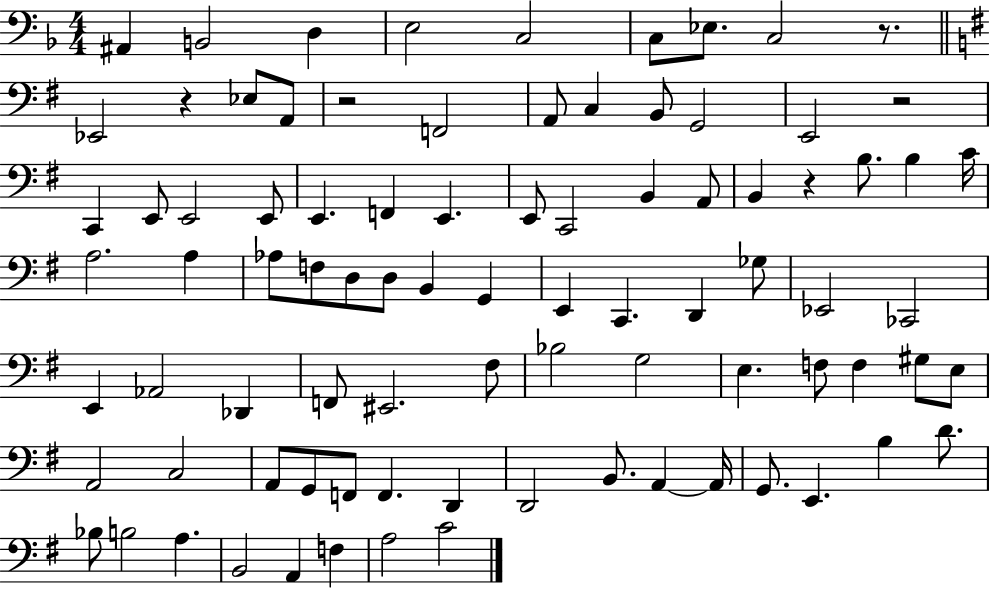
A#2/q B2/h D3/q E3/h C3/h C3/e Eb3/e. C3/h R/e. Eb2/h R/q Eb3/e A2/e R/h F2/h A2/e C3/q B2/e G2/h E2/h R/h C2/q E2/e E2/h E2/e E2/q. F2/q E2/q. E2/e C2/h B2/q A2/e B2/q R/q B3/e. B3/q C4/s A3/h. A3/q Ab3/e F3/e D3/e D3/e B2/q G2/q E2/q C2/q. D2/q Gb3/e Eb2/h Cb2/h E2/q Ab2/h Db2/q F2/e E#2/h. F#3/e Bb3/h G3/h E3/q. F3/e F3/q G#3/e E3/e A2/h C3/h A2/e G2/e F2/e F2/q. D2/q D2/h B2/e. A2/q A2/s G2/e. E2/q. B3/q D4/e. Bb3/e B3/h A3/q. B2/h A2/q F3/q A3/h C4/h